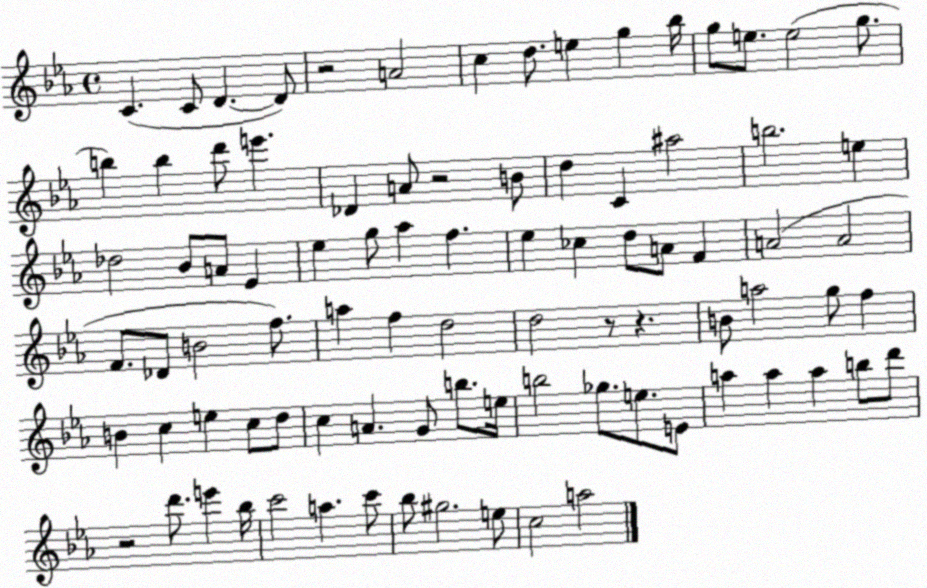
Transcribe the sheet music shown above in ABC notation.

X:1
T:
M:C
L:1/8
K:Eb
(C3 C D3- D) | z4 =A4 | c2 d3/2 =e2 g2 b/2 | g =e3/2 (=e4 g3/2 |
=b2) =b2 d' =e'3 | _D2 =A z4 =B | d2 C2 ^a4 | =b6 =e2 |
_d4 B =A E2 | e2 g a2 f3 | e2 _c2 d =A F2 | (=A4 =A4 |
F3/2 _D =B4 f3/2) | =a2 f2 d4 | d4 z z3 | =B =a4 g f2 |
=B2 c2 =e2 c d | c2 =A3 G =b3/2 =e/2 | =b4 _g3/2 =e3/2 =E | =a2 =a2 =a2 =b d' |
z4 d'3/2 =e'2 b/2 | c'4 =a3 c' | b ^g6 =e | c4 =a4 |]